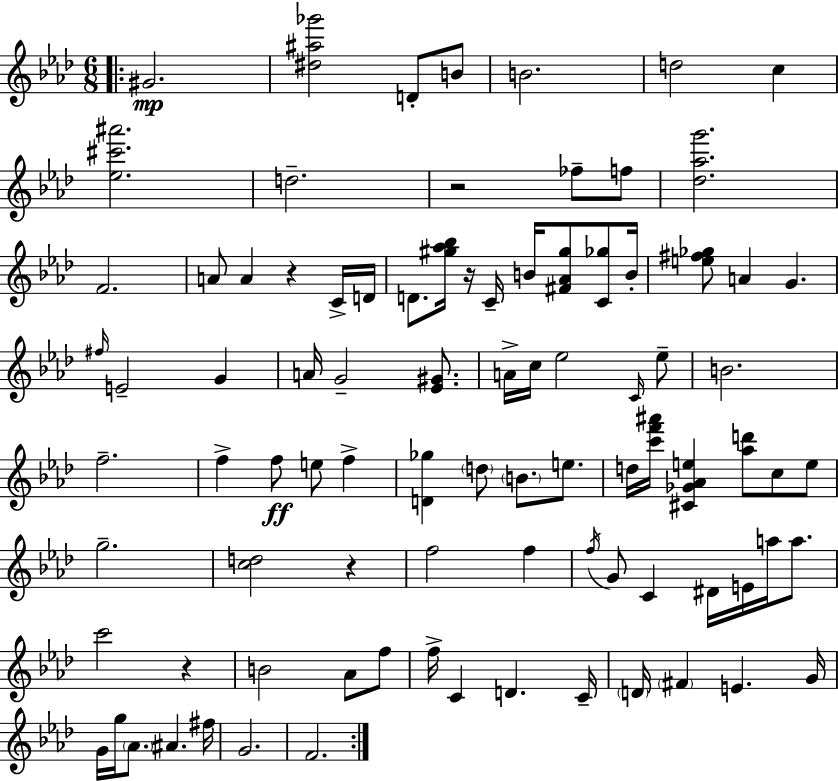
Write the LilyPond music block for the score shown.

{
  \clef treble
  \numericTimeSignature
  \time 6/8
  \key f \minor
  \repeat volta 2 { \bar ".|:" gis'2.\mp | <dis'' ais'' ges'''>2 d'8-. b'8 | b'2. | d''2 c''4 | \break <ees'' cis''' ais'''>2. | d''2.-- | r2 fes''8-- f''8 | <des'' aes'' g'''>2. | \break f'2. | a'8 a'4 r4 c'16-> d'16 | d'8. <gis'' aes'' bes''>16 r16 c'16-- b'16 <fis' aes' gis''>8 <c' ges''>8 b'16-. | <e'' fis'' ges''>8 a'4 g'4. | \break \grace { fis''16 } e'2-- g'4 | a'16 g'2-- <ees' gis'>8. | a'16-> c''16 ees''2 \grace { c'16 } ees''8-- | b'2. | \break f''2.-- | f''4-> f''8\ff e''8 f''4-> | <d' ges''>4 \parenthesize d''8 \parenthesize b'8. e''8. | d''16 <c''' f''' ais'''>16 <cis' ges' aes' e''>4 <aes'' d'''>8 c''8 e''8 | \break g''2.-- | <c'' d''>2 r4 | f''2 f''4 | \acciaccatura { f''16 } g'8 c'4 dis'16 e'16 a''16 a''8. | \break c'''2 r4 | b'2 aes'8 f''8 | f''16-> c'4 d'4. c'16-- | \parenthesize d'16 \parenthesize fis'4 e'4. g'16 | \break g'16 g''16 \parenthesize aes'8. ais'4. fis''16 | g'2. | f'2. | }
}